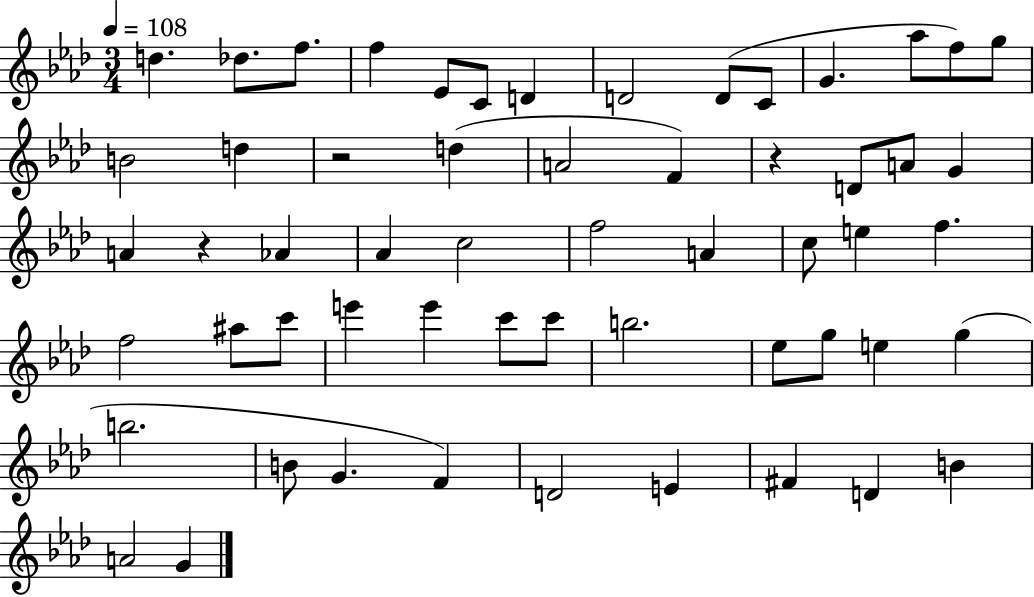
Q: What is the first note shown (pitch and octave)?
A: D5